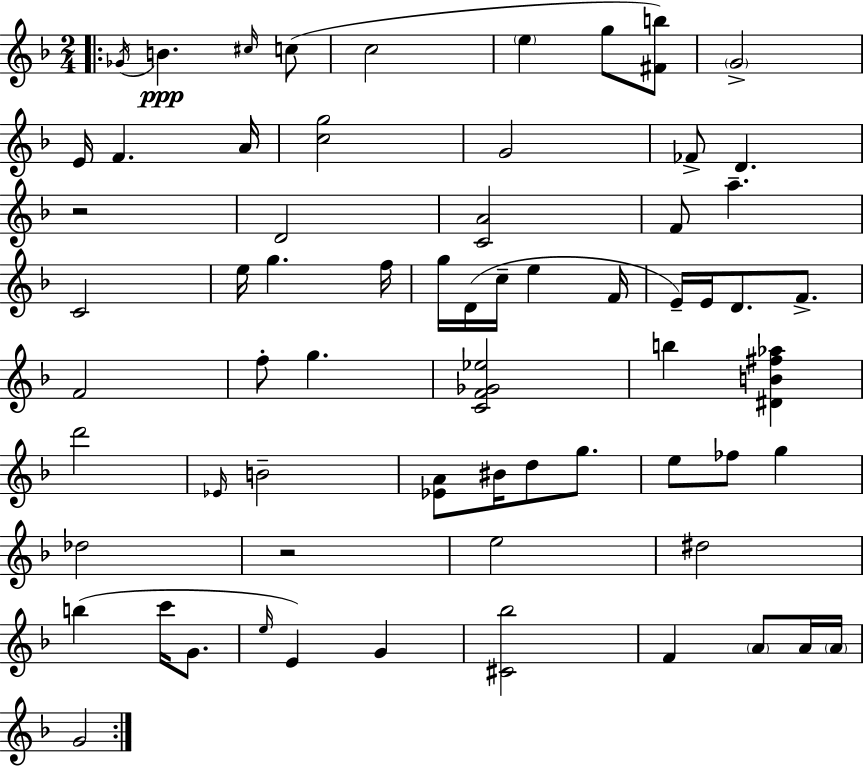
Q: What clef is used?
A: treble